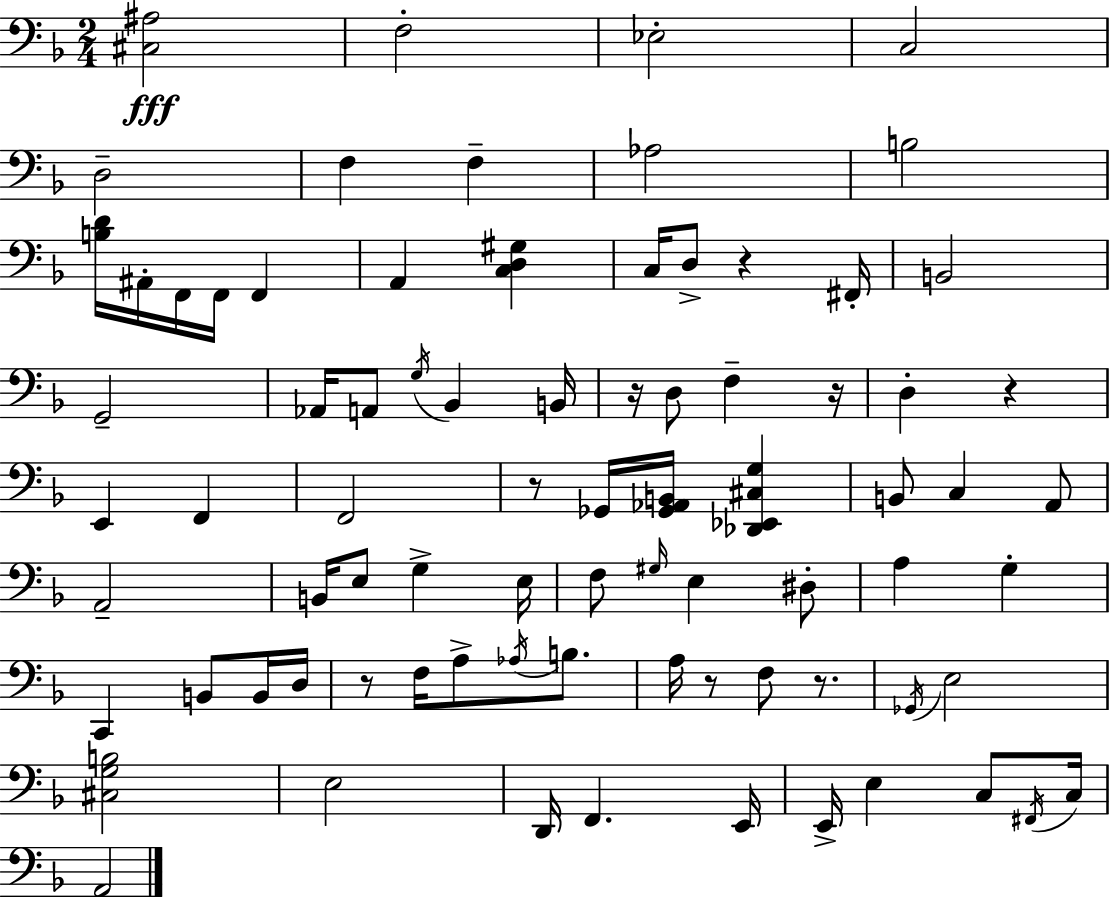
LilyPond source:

{
  \clef bass
  \numericTimeSignature
  \time 2/4
  \key d \minor
  <cis ais>2\fff | f2-. | ees2-. | c2 | \break d2-- | f4 f4-- | aes2 | b2 | \break <b d'>16 ais,16-. f,16 f,16 f,4 | a,4 <c d gis>4 | c16 d8-> r4 fis,16-. | b,2 | \break g,2-- | aes,16 a,8 \acciaccatura { g16 } bes,4 b,16 | r16 d8 f4-- r16 | d4-. r4 | \break e,4 f,4 | f,2 | r8 ges,16 <ges, aes, b,>16 <des, ees, cis g>4 | b,8 c4 a,8 | \break a,2-- | b,16 e8 g4-> e16 | f8 \grace { gis16 } e4 dis8-. | a4 g4-. | \break c,4 b,8 b,16 d16 | r8 f16 a8-> \acciaccatura { aes16 } b8. | a16 r8 f8 r8. | \acciaccatura { ges,16 } e2 | \break <cis g b>2 | e2 | d,16 f,4. e,16 | e,16-> e4 c8 \acciaccatura { fis,16 } c16 | \break a,2 | \bar "|."
}